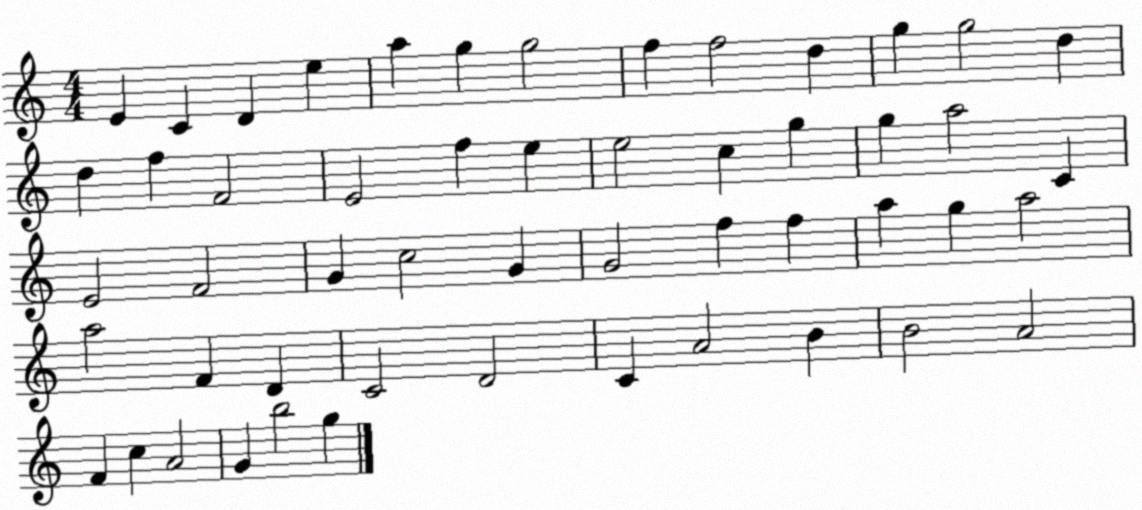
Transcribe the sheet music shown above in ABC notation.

X:1
T:
M:4/4
L:1/8
K:C
E2 C2 D2 e2 | a2 g2 g4 | f2 f4 d2 | g2 g4 d2 |
d2 f2 F4 | E4 f2 e2 | e4 c2 g2 | g2 a4 C2 |
E4 F4 | G2 c4 G2 | G4 f2 f2 | a2 g2 a4 |
a4 F2 D2 | C4 D4 | C2 A4 B2 | B4 A4 |
F2 c2 A4 | G2 b4 g2 |]